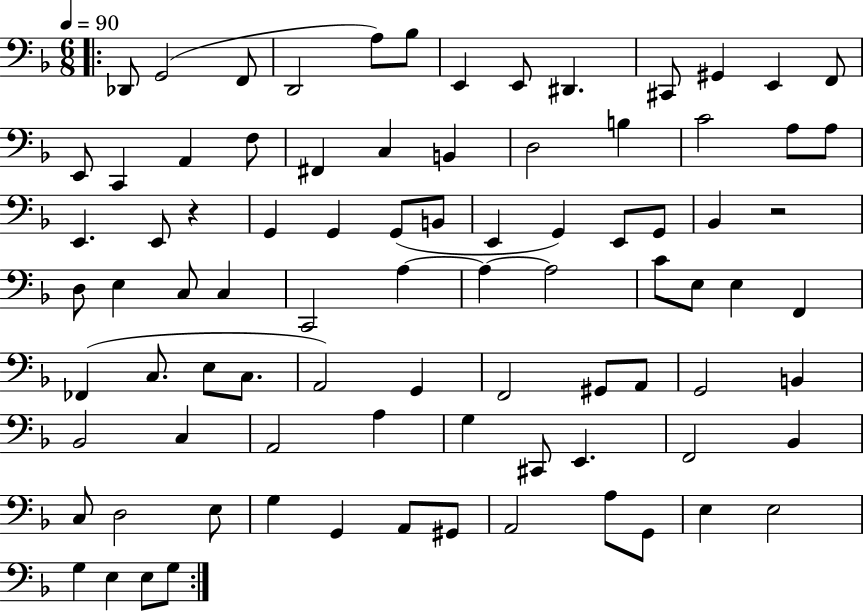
Db2/e G2/h F2/e D2/h A3/e Bb3/e E2/q E2/e D#2/q. C#2/e G#2/q E2/q F2/e E2/e C2/q A2/q F3/e F#2/q C3/q B2/q D3/h B3/q C4/h A3/e A3/e E2/q. E2/e R/q G2/q G2/q G2/e B2/e E2/q G2/q E2/e G2/e Bb2/q R/h D3/e E3/q C3/e C3/q C2/h A3/q A3/q A3/h C4/e E3/e E3/q F2/q Fb2/q C3/e. E3/e C3/e. A2/h G2/q F2/h G#2/e A2/e G2/h B2/q Bb2/h C3/q A2/h A3/q G3/q C#2/e E2/q. F2/h Bb2/q C3/e D3/h E3/e G3/q G2/q A2/e G#2/e A2/h A3/e G2/e E3/q E3/h G3/q E3/q E3/e G3/e